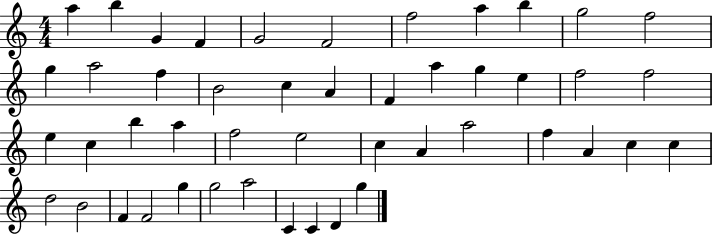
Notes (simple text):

A5/q B5/q G4/q F4/q G4/h F4/h F5/h A5/q B5/q G5/h F5/h G5/q A5/h F5/q B4/h C5/q A4/q F4/q A5/q G5/q E5/q F5/h F5/h E5/q C5/q B5/q A5/q F5/h E5/h C5/q A4/q A5/h F5/q A4/q C5/q C5/q D5/h B4/h F4/q F4/h G5/q G5/h A5/h C4/q C4/q D4/q G5/q